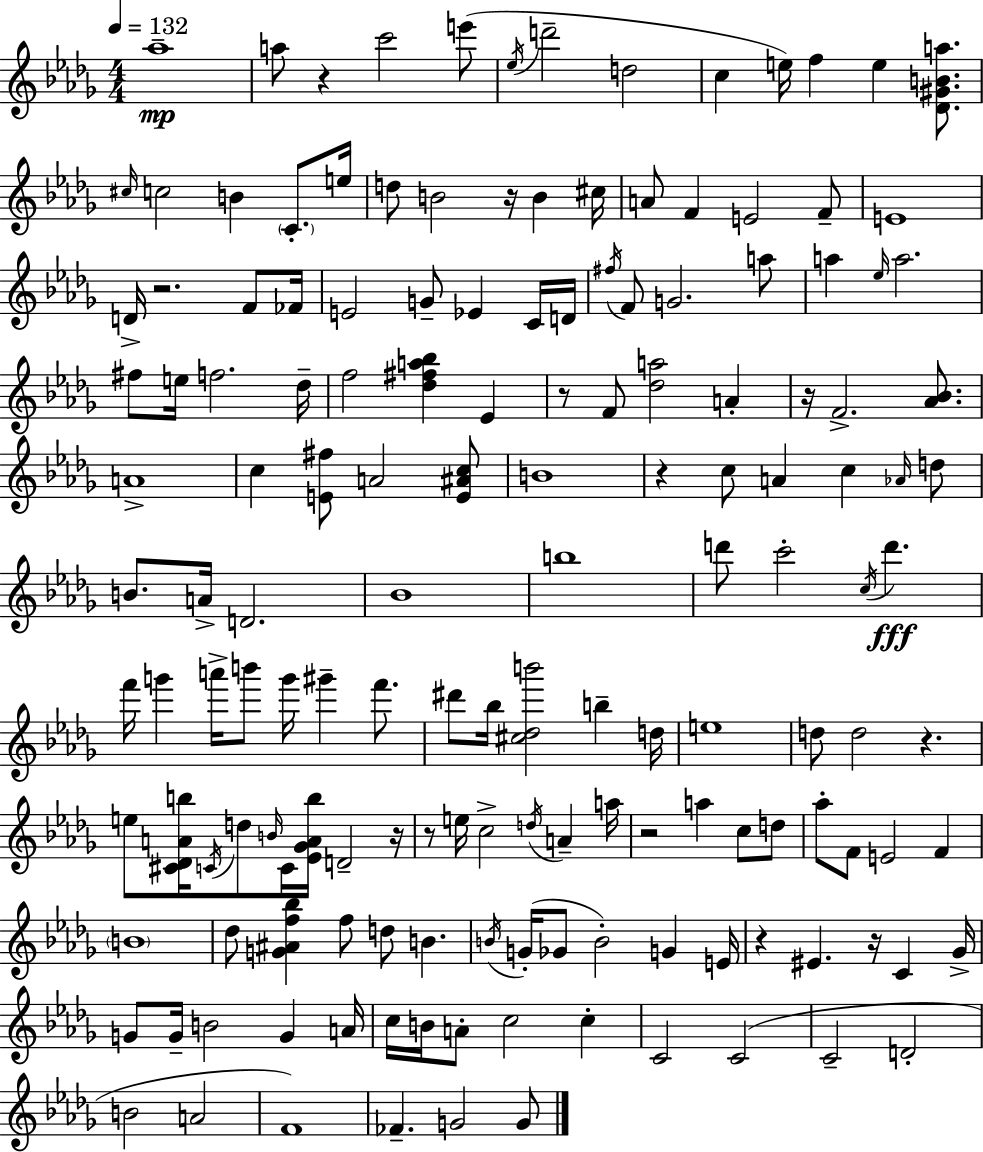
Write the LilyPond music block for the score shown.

{
  \clef treble
  \numericTimeSignature
  \time 4/4
  \key bes \minor
  \tempo 4 = 132
  aes''1--\mp | a''8 r4 c'''2 e'''8( | \acciaccatura { ees''16 } d'''2-- d''2 | c''4 e''16) f''4 e''4 <des' gis' b' a''>8. | \break \grace { cis''16 } c''2 b'4 \parenthesize c'8.-. e''16 | d''8 b'2 r16 b'4 cis''16 | a'8 f'4 e'2 f'8-- | e'1 | \break d'16-> r2. f'8 fes'16 | e'2 g'8-- ees'4 c'16 d'16 | \acciaccatura { fis''16 } f'8 g'2. a''8 | a''4 \grace { ees''16 } a''2. | \break fis''8 e''16 f''2. des''16-- | f''2 <des'' fis'' a'' bes''>4 ees'4 | r8 f'8 <des'' a''>2 a'4-. | r16 f'2.-> <aes' bes'>8. | \break a'1-> | c''4 <e' fis''>8 a'2 <e' ais' c''>8 | b'1 | r4 c''8 a'4 c''4 \grace { aes'16 } d''8 | \break b'8. a'16-> d'2. | bes'1 | b''1 | d'''8 c'''2-. \acciaccatura { c''16 }\fff d'''4. | \break f'''16 g'''4 a'''16-> b'''8 g'''16 gis'''4-- f'''8. | dis'''8 bes''16 <cis'' des'' b'''>2 b''4-- d''16 | e''1 | d''8 d''2 r4. | \break e''8 <cis' des' a' b''>16 \acciaccatura { c'16 } d''8 \grace { b'16 } c'16 <ees' ges' a' b''>16 d'2-- r16 | r8 e''16 c''2-> \acciaccatura { d''16 } a'4-- a''16 | r2 a''4 c''8 d''8 | aes''8-. f'8 e'2 f'4 | \break \parenthesize b'1 | des''8 <g' ais' f'' bes''>4 f''8 d''8 b'4. | \acciaccatura { b'16 } g'16-.( ges'8 b'2-.) g'4 e'16 | r4 eis'4. r16 c'4 ges'16-> | \break g'8 g'16-- b'2 g'4 a'16 | c''16 b'16 a'8-. c''2 c''4-. | c'2 c'2( | c'2-- d'2-. | \break b'2 a'2 | f'1) | fes'4.-- g'2 g'8 | \bar "|."
}